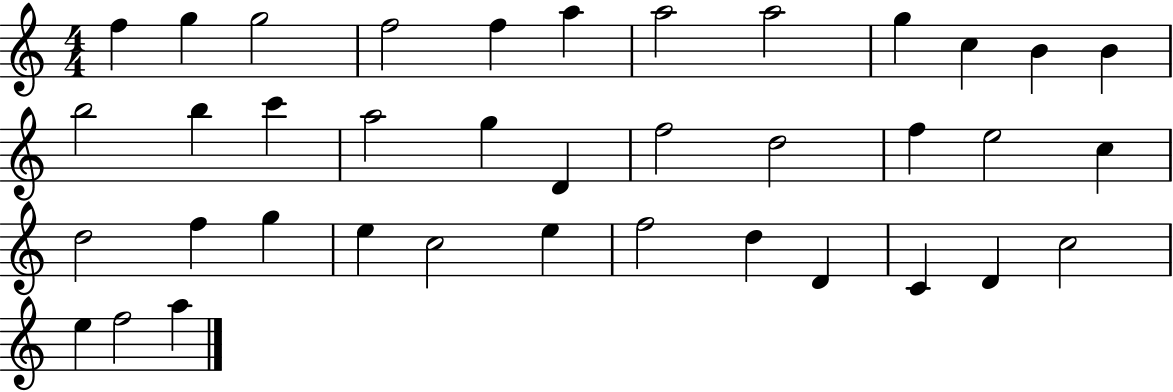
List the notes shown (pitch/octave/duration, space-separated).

F5/q G5/q G5/h F5/h F5/q A5/q A5/h A5/h G5/q C5/q B4/q B4/q B5/h B5/q C6/q A5/h G5/q D4/q F5/h D5/h F5/q E5/h C5/q D5/h F5/q G5/q E5/q C5/h E5/q F5/h D5/q D4/q C4/q D4/q C5/h E5/q F5/h A5/q